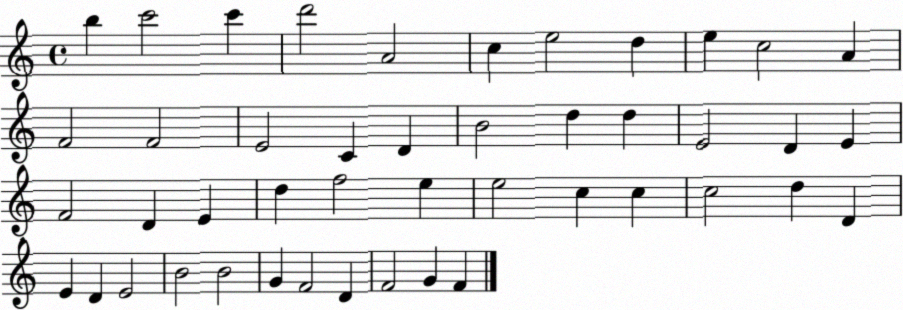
X:1
T:
M:C
L:1/8
K:C
b2 c'4 c'2 | d'4 A4 | c2 e4 d2 | e2 c4 A2 |
F4 F4 | E4 C2 D2 | B4 d2 d2 | E4 D2 E2 |
F4 D2 E2 | d2 f4 e2 | e4 c2 c2 | c4 d2 D2 |
E2 D2 E4 | B4 B4 | G2 F4 D2 | F4 G2 F2 |]